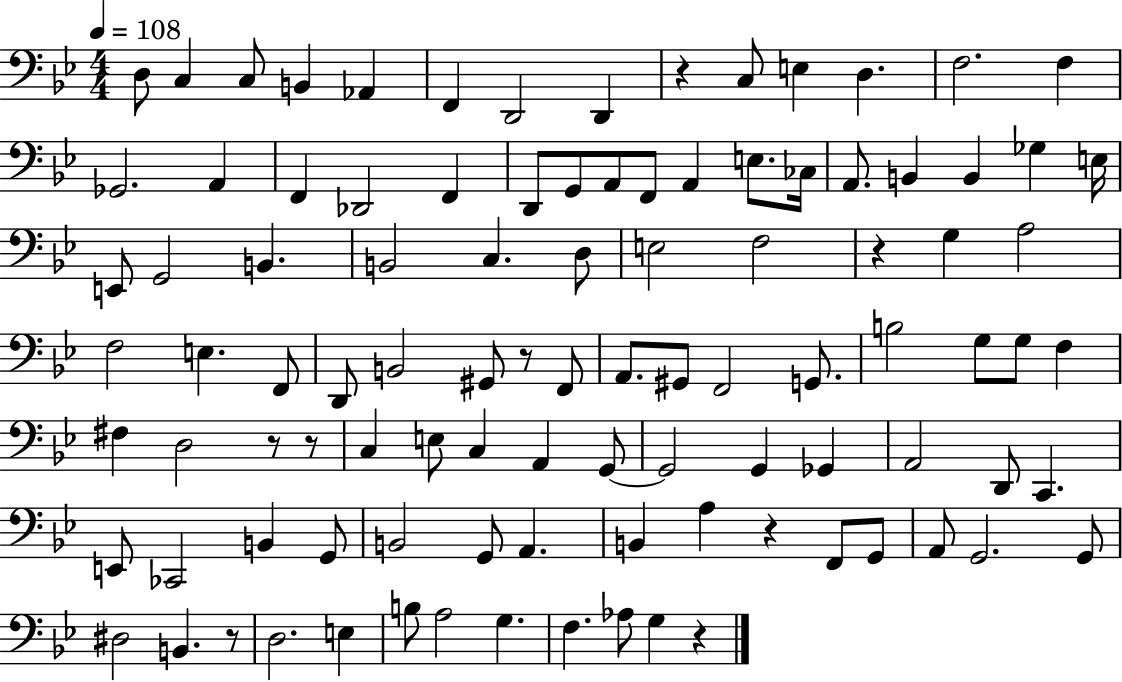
{
  \clef bass
  \numericTimeSignature
  \time 4/4
  \key bes \major
  \tempo 4 = 108
  d8 c4 c8 b,4 aes,4 | f,4 d,2 d,4 | r4 c8 e4 d4. | f2. f4 | \break ges,2. a,4 | f,4 des,2 f,4 | d,8 g,8 a,8 f,8 a,4 e8. ces16 | a,8. b,4 b,4 ges4 e16 | \break e,8 g,2 b,4. | b,2 c4. d8 | e2 f2 | r4 g4 a2 | \break f2 e4. f,8 | d,8 b,2 gis,8 r8 f,8 | a,8. gis,8 f,2 g,8. | b2 g8 g8 f4 | \break fis4 d2 r8 r8 | c4 e8 c4 a,4 g,8~ | g,2 g,4 ges,4 | a,2 d,8 c,4. | \break e,8 ces,2 b,4 g,8 | b,2 g,8 a,4. | b,4 a4 r4 f,8 g,8 | a,8 g,2. g,8 | \break dis2 b,4. r8 | d2. e4 | b8 a2 g4. | f4. aes8 g4 r4 | \break \bar "|."
}